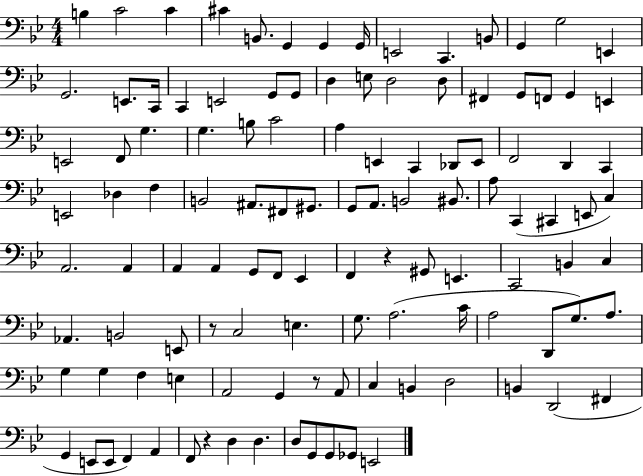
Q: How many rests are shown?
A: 4